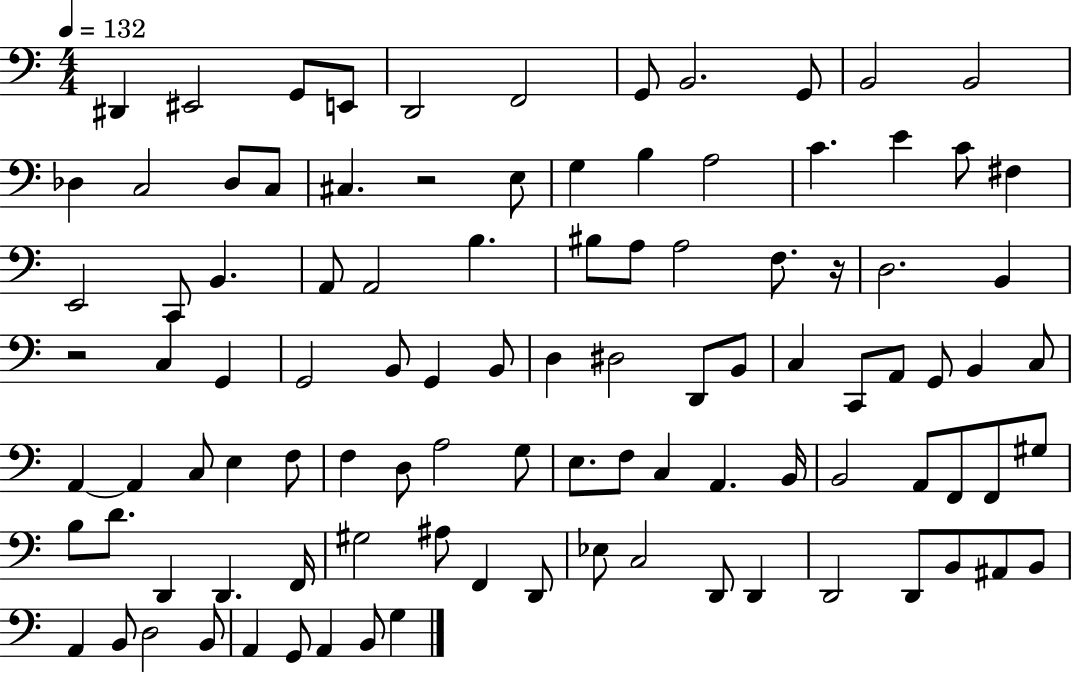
D#2/q E#2/h G2/e E2/e D2/h F2/h G2/e B2/h. G2/e B2/h B2/h Db3/q C3/h Db3/e C3/e C#3/q. R/h E3/e G3/q B3/q A3/h C4/q. E4/q C4/e F#3/q E2/h C2/e B2/q. A2/e A2/h B3/q. B#3/e A3/e A3/h F3/e. R/s D3/h. B2/q R/h C3/q G2/q G2/h B2/e G2/q B2/e D3/q D#3/h D2/e B2/e C3/q C2/e A2/e G2/e B2/q C3/e A2/q A2/q C3/e E3/q F3/e F3/q D3/e A3/h G3/e E3/e. F3/e C3/q A2/q. B2/s B2/h A2/e F2/e F2/e G#3/e B3/e D4/e. D2/q D2/q. F2/s G#3/h A#3/e F2/q D2/e Eb3/e C3/h D2/e D2/q D2/h D2/e B2/e A#2/e B2/e A2/q B2/e D3/h B2/e A2/q G2/e A2/q B2/e G3/q